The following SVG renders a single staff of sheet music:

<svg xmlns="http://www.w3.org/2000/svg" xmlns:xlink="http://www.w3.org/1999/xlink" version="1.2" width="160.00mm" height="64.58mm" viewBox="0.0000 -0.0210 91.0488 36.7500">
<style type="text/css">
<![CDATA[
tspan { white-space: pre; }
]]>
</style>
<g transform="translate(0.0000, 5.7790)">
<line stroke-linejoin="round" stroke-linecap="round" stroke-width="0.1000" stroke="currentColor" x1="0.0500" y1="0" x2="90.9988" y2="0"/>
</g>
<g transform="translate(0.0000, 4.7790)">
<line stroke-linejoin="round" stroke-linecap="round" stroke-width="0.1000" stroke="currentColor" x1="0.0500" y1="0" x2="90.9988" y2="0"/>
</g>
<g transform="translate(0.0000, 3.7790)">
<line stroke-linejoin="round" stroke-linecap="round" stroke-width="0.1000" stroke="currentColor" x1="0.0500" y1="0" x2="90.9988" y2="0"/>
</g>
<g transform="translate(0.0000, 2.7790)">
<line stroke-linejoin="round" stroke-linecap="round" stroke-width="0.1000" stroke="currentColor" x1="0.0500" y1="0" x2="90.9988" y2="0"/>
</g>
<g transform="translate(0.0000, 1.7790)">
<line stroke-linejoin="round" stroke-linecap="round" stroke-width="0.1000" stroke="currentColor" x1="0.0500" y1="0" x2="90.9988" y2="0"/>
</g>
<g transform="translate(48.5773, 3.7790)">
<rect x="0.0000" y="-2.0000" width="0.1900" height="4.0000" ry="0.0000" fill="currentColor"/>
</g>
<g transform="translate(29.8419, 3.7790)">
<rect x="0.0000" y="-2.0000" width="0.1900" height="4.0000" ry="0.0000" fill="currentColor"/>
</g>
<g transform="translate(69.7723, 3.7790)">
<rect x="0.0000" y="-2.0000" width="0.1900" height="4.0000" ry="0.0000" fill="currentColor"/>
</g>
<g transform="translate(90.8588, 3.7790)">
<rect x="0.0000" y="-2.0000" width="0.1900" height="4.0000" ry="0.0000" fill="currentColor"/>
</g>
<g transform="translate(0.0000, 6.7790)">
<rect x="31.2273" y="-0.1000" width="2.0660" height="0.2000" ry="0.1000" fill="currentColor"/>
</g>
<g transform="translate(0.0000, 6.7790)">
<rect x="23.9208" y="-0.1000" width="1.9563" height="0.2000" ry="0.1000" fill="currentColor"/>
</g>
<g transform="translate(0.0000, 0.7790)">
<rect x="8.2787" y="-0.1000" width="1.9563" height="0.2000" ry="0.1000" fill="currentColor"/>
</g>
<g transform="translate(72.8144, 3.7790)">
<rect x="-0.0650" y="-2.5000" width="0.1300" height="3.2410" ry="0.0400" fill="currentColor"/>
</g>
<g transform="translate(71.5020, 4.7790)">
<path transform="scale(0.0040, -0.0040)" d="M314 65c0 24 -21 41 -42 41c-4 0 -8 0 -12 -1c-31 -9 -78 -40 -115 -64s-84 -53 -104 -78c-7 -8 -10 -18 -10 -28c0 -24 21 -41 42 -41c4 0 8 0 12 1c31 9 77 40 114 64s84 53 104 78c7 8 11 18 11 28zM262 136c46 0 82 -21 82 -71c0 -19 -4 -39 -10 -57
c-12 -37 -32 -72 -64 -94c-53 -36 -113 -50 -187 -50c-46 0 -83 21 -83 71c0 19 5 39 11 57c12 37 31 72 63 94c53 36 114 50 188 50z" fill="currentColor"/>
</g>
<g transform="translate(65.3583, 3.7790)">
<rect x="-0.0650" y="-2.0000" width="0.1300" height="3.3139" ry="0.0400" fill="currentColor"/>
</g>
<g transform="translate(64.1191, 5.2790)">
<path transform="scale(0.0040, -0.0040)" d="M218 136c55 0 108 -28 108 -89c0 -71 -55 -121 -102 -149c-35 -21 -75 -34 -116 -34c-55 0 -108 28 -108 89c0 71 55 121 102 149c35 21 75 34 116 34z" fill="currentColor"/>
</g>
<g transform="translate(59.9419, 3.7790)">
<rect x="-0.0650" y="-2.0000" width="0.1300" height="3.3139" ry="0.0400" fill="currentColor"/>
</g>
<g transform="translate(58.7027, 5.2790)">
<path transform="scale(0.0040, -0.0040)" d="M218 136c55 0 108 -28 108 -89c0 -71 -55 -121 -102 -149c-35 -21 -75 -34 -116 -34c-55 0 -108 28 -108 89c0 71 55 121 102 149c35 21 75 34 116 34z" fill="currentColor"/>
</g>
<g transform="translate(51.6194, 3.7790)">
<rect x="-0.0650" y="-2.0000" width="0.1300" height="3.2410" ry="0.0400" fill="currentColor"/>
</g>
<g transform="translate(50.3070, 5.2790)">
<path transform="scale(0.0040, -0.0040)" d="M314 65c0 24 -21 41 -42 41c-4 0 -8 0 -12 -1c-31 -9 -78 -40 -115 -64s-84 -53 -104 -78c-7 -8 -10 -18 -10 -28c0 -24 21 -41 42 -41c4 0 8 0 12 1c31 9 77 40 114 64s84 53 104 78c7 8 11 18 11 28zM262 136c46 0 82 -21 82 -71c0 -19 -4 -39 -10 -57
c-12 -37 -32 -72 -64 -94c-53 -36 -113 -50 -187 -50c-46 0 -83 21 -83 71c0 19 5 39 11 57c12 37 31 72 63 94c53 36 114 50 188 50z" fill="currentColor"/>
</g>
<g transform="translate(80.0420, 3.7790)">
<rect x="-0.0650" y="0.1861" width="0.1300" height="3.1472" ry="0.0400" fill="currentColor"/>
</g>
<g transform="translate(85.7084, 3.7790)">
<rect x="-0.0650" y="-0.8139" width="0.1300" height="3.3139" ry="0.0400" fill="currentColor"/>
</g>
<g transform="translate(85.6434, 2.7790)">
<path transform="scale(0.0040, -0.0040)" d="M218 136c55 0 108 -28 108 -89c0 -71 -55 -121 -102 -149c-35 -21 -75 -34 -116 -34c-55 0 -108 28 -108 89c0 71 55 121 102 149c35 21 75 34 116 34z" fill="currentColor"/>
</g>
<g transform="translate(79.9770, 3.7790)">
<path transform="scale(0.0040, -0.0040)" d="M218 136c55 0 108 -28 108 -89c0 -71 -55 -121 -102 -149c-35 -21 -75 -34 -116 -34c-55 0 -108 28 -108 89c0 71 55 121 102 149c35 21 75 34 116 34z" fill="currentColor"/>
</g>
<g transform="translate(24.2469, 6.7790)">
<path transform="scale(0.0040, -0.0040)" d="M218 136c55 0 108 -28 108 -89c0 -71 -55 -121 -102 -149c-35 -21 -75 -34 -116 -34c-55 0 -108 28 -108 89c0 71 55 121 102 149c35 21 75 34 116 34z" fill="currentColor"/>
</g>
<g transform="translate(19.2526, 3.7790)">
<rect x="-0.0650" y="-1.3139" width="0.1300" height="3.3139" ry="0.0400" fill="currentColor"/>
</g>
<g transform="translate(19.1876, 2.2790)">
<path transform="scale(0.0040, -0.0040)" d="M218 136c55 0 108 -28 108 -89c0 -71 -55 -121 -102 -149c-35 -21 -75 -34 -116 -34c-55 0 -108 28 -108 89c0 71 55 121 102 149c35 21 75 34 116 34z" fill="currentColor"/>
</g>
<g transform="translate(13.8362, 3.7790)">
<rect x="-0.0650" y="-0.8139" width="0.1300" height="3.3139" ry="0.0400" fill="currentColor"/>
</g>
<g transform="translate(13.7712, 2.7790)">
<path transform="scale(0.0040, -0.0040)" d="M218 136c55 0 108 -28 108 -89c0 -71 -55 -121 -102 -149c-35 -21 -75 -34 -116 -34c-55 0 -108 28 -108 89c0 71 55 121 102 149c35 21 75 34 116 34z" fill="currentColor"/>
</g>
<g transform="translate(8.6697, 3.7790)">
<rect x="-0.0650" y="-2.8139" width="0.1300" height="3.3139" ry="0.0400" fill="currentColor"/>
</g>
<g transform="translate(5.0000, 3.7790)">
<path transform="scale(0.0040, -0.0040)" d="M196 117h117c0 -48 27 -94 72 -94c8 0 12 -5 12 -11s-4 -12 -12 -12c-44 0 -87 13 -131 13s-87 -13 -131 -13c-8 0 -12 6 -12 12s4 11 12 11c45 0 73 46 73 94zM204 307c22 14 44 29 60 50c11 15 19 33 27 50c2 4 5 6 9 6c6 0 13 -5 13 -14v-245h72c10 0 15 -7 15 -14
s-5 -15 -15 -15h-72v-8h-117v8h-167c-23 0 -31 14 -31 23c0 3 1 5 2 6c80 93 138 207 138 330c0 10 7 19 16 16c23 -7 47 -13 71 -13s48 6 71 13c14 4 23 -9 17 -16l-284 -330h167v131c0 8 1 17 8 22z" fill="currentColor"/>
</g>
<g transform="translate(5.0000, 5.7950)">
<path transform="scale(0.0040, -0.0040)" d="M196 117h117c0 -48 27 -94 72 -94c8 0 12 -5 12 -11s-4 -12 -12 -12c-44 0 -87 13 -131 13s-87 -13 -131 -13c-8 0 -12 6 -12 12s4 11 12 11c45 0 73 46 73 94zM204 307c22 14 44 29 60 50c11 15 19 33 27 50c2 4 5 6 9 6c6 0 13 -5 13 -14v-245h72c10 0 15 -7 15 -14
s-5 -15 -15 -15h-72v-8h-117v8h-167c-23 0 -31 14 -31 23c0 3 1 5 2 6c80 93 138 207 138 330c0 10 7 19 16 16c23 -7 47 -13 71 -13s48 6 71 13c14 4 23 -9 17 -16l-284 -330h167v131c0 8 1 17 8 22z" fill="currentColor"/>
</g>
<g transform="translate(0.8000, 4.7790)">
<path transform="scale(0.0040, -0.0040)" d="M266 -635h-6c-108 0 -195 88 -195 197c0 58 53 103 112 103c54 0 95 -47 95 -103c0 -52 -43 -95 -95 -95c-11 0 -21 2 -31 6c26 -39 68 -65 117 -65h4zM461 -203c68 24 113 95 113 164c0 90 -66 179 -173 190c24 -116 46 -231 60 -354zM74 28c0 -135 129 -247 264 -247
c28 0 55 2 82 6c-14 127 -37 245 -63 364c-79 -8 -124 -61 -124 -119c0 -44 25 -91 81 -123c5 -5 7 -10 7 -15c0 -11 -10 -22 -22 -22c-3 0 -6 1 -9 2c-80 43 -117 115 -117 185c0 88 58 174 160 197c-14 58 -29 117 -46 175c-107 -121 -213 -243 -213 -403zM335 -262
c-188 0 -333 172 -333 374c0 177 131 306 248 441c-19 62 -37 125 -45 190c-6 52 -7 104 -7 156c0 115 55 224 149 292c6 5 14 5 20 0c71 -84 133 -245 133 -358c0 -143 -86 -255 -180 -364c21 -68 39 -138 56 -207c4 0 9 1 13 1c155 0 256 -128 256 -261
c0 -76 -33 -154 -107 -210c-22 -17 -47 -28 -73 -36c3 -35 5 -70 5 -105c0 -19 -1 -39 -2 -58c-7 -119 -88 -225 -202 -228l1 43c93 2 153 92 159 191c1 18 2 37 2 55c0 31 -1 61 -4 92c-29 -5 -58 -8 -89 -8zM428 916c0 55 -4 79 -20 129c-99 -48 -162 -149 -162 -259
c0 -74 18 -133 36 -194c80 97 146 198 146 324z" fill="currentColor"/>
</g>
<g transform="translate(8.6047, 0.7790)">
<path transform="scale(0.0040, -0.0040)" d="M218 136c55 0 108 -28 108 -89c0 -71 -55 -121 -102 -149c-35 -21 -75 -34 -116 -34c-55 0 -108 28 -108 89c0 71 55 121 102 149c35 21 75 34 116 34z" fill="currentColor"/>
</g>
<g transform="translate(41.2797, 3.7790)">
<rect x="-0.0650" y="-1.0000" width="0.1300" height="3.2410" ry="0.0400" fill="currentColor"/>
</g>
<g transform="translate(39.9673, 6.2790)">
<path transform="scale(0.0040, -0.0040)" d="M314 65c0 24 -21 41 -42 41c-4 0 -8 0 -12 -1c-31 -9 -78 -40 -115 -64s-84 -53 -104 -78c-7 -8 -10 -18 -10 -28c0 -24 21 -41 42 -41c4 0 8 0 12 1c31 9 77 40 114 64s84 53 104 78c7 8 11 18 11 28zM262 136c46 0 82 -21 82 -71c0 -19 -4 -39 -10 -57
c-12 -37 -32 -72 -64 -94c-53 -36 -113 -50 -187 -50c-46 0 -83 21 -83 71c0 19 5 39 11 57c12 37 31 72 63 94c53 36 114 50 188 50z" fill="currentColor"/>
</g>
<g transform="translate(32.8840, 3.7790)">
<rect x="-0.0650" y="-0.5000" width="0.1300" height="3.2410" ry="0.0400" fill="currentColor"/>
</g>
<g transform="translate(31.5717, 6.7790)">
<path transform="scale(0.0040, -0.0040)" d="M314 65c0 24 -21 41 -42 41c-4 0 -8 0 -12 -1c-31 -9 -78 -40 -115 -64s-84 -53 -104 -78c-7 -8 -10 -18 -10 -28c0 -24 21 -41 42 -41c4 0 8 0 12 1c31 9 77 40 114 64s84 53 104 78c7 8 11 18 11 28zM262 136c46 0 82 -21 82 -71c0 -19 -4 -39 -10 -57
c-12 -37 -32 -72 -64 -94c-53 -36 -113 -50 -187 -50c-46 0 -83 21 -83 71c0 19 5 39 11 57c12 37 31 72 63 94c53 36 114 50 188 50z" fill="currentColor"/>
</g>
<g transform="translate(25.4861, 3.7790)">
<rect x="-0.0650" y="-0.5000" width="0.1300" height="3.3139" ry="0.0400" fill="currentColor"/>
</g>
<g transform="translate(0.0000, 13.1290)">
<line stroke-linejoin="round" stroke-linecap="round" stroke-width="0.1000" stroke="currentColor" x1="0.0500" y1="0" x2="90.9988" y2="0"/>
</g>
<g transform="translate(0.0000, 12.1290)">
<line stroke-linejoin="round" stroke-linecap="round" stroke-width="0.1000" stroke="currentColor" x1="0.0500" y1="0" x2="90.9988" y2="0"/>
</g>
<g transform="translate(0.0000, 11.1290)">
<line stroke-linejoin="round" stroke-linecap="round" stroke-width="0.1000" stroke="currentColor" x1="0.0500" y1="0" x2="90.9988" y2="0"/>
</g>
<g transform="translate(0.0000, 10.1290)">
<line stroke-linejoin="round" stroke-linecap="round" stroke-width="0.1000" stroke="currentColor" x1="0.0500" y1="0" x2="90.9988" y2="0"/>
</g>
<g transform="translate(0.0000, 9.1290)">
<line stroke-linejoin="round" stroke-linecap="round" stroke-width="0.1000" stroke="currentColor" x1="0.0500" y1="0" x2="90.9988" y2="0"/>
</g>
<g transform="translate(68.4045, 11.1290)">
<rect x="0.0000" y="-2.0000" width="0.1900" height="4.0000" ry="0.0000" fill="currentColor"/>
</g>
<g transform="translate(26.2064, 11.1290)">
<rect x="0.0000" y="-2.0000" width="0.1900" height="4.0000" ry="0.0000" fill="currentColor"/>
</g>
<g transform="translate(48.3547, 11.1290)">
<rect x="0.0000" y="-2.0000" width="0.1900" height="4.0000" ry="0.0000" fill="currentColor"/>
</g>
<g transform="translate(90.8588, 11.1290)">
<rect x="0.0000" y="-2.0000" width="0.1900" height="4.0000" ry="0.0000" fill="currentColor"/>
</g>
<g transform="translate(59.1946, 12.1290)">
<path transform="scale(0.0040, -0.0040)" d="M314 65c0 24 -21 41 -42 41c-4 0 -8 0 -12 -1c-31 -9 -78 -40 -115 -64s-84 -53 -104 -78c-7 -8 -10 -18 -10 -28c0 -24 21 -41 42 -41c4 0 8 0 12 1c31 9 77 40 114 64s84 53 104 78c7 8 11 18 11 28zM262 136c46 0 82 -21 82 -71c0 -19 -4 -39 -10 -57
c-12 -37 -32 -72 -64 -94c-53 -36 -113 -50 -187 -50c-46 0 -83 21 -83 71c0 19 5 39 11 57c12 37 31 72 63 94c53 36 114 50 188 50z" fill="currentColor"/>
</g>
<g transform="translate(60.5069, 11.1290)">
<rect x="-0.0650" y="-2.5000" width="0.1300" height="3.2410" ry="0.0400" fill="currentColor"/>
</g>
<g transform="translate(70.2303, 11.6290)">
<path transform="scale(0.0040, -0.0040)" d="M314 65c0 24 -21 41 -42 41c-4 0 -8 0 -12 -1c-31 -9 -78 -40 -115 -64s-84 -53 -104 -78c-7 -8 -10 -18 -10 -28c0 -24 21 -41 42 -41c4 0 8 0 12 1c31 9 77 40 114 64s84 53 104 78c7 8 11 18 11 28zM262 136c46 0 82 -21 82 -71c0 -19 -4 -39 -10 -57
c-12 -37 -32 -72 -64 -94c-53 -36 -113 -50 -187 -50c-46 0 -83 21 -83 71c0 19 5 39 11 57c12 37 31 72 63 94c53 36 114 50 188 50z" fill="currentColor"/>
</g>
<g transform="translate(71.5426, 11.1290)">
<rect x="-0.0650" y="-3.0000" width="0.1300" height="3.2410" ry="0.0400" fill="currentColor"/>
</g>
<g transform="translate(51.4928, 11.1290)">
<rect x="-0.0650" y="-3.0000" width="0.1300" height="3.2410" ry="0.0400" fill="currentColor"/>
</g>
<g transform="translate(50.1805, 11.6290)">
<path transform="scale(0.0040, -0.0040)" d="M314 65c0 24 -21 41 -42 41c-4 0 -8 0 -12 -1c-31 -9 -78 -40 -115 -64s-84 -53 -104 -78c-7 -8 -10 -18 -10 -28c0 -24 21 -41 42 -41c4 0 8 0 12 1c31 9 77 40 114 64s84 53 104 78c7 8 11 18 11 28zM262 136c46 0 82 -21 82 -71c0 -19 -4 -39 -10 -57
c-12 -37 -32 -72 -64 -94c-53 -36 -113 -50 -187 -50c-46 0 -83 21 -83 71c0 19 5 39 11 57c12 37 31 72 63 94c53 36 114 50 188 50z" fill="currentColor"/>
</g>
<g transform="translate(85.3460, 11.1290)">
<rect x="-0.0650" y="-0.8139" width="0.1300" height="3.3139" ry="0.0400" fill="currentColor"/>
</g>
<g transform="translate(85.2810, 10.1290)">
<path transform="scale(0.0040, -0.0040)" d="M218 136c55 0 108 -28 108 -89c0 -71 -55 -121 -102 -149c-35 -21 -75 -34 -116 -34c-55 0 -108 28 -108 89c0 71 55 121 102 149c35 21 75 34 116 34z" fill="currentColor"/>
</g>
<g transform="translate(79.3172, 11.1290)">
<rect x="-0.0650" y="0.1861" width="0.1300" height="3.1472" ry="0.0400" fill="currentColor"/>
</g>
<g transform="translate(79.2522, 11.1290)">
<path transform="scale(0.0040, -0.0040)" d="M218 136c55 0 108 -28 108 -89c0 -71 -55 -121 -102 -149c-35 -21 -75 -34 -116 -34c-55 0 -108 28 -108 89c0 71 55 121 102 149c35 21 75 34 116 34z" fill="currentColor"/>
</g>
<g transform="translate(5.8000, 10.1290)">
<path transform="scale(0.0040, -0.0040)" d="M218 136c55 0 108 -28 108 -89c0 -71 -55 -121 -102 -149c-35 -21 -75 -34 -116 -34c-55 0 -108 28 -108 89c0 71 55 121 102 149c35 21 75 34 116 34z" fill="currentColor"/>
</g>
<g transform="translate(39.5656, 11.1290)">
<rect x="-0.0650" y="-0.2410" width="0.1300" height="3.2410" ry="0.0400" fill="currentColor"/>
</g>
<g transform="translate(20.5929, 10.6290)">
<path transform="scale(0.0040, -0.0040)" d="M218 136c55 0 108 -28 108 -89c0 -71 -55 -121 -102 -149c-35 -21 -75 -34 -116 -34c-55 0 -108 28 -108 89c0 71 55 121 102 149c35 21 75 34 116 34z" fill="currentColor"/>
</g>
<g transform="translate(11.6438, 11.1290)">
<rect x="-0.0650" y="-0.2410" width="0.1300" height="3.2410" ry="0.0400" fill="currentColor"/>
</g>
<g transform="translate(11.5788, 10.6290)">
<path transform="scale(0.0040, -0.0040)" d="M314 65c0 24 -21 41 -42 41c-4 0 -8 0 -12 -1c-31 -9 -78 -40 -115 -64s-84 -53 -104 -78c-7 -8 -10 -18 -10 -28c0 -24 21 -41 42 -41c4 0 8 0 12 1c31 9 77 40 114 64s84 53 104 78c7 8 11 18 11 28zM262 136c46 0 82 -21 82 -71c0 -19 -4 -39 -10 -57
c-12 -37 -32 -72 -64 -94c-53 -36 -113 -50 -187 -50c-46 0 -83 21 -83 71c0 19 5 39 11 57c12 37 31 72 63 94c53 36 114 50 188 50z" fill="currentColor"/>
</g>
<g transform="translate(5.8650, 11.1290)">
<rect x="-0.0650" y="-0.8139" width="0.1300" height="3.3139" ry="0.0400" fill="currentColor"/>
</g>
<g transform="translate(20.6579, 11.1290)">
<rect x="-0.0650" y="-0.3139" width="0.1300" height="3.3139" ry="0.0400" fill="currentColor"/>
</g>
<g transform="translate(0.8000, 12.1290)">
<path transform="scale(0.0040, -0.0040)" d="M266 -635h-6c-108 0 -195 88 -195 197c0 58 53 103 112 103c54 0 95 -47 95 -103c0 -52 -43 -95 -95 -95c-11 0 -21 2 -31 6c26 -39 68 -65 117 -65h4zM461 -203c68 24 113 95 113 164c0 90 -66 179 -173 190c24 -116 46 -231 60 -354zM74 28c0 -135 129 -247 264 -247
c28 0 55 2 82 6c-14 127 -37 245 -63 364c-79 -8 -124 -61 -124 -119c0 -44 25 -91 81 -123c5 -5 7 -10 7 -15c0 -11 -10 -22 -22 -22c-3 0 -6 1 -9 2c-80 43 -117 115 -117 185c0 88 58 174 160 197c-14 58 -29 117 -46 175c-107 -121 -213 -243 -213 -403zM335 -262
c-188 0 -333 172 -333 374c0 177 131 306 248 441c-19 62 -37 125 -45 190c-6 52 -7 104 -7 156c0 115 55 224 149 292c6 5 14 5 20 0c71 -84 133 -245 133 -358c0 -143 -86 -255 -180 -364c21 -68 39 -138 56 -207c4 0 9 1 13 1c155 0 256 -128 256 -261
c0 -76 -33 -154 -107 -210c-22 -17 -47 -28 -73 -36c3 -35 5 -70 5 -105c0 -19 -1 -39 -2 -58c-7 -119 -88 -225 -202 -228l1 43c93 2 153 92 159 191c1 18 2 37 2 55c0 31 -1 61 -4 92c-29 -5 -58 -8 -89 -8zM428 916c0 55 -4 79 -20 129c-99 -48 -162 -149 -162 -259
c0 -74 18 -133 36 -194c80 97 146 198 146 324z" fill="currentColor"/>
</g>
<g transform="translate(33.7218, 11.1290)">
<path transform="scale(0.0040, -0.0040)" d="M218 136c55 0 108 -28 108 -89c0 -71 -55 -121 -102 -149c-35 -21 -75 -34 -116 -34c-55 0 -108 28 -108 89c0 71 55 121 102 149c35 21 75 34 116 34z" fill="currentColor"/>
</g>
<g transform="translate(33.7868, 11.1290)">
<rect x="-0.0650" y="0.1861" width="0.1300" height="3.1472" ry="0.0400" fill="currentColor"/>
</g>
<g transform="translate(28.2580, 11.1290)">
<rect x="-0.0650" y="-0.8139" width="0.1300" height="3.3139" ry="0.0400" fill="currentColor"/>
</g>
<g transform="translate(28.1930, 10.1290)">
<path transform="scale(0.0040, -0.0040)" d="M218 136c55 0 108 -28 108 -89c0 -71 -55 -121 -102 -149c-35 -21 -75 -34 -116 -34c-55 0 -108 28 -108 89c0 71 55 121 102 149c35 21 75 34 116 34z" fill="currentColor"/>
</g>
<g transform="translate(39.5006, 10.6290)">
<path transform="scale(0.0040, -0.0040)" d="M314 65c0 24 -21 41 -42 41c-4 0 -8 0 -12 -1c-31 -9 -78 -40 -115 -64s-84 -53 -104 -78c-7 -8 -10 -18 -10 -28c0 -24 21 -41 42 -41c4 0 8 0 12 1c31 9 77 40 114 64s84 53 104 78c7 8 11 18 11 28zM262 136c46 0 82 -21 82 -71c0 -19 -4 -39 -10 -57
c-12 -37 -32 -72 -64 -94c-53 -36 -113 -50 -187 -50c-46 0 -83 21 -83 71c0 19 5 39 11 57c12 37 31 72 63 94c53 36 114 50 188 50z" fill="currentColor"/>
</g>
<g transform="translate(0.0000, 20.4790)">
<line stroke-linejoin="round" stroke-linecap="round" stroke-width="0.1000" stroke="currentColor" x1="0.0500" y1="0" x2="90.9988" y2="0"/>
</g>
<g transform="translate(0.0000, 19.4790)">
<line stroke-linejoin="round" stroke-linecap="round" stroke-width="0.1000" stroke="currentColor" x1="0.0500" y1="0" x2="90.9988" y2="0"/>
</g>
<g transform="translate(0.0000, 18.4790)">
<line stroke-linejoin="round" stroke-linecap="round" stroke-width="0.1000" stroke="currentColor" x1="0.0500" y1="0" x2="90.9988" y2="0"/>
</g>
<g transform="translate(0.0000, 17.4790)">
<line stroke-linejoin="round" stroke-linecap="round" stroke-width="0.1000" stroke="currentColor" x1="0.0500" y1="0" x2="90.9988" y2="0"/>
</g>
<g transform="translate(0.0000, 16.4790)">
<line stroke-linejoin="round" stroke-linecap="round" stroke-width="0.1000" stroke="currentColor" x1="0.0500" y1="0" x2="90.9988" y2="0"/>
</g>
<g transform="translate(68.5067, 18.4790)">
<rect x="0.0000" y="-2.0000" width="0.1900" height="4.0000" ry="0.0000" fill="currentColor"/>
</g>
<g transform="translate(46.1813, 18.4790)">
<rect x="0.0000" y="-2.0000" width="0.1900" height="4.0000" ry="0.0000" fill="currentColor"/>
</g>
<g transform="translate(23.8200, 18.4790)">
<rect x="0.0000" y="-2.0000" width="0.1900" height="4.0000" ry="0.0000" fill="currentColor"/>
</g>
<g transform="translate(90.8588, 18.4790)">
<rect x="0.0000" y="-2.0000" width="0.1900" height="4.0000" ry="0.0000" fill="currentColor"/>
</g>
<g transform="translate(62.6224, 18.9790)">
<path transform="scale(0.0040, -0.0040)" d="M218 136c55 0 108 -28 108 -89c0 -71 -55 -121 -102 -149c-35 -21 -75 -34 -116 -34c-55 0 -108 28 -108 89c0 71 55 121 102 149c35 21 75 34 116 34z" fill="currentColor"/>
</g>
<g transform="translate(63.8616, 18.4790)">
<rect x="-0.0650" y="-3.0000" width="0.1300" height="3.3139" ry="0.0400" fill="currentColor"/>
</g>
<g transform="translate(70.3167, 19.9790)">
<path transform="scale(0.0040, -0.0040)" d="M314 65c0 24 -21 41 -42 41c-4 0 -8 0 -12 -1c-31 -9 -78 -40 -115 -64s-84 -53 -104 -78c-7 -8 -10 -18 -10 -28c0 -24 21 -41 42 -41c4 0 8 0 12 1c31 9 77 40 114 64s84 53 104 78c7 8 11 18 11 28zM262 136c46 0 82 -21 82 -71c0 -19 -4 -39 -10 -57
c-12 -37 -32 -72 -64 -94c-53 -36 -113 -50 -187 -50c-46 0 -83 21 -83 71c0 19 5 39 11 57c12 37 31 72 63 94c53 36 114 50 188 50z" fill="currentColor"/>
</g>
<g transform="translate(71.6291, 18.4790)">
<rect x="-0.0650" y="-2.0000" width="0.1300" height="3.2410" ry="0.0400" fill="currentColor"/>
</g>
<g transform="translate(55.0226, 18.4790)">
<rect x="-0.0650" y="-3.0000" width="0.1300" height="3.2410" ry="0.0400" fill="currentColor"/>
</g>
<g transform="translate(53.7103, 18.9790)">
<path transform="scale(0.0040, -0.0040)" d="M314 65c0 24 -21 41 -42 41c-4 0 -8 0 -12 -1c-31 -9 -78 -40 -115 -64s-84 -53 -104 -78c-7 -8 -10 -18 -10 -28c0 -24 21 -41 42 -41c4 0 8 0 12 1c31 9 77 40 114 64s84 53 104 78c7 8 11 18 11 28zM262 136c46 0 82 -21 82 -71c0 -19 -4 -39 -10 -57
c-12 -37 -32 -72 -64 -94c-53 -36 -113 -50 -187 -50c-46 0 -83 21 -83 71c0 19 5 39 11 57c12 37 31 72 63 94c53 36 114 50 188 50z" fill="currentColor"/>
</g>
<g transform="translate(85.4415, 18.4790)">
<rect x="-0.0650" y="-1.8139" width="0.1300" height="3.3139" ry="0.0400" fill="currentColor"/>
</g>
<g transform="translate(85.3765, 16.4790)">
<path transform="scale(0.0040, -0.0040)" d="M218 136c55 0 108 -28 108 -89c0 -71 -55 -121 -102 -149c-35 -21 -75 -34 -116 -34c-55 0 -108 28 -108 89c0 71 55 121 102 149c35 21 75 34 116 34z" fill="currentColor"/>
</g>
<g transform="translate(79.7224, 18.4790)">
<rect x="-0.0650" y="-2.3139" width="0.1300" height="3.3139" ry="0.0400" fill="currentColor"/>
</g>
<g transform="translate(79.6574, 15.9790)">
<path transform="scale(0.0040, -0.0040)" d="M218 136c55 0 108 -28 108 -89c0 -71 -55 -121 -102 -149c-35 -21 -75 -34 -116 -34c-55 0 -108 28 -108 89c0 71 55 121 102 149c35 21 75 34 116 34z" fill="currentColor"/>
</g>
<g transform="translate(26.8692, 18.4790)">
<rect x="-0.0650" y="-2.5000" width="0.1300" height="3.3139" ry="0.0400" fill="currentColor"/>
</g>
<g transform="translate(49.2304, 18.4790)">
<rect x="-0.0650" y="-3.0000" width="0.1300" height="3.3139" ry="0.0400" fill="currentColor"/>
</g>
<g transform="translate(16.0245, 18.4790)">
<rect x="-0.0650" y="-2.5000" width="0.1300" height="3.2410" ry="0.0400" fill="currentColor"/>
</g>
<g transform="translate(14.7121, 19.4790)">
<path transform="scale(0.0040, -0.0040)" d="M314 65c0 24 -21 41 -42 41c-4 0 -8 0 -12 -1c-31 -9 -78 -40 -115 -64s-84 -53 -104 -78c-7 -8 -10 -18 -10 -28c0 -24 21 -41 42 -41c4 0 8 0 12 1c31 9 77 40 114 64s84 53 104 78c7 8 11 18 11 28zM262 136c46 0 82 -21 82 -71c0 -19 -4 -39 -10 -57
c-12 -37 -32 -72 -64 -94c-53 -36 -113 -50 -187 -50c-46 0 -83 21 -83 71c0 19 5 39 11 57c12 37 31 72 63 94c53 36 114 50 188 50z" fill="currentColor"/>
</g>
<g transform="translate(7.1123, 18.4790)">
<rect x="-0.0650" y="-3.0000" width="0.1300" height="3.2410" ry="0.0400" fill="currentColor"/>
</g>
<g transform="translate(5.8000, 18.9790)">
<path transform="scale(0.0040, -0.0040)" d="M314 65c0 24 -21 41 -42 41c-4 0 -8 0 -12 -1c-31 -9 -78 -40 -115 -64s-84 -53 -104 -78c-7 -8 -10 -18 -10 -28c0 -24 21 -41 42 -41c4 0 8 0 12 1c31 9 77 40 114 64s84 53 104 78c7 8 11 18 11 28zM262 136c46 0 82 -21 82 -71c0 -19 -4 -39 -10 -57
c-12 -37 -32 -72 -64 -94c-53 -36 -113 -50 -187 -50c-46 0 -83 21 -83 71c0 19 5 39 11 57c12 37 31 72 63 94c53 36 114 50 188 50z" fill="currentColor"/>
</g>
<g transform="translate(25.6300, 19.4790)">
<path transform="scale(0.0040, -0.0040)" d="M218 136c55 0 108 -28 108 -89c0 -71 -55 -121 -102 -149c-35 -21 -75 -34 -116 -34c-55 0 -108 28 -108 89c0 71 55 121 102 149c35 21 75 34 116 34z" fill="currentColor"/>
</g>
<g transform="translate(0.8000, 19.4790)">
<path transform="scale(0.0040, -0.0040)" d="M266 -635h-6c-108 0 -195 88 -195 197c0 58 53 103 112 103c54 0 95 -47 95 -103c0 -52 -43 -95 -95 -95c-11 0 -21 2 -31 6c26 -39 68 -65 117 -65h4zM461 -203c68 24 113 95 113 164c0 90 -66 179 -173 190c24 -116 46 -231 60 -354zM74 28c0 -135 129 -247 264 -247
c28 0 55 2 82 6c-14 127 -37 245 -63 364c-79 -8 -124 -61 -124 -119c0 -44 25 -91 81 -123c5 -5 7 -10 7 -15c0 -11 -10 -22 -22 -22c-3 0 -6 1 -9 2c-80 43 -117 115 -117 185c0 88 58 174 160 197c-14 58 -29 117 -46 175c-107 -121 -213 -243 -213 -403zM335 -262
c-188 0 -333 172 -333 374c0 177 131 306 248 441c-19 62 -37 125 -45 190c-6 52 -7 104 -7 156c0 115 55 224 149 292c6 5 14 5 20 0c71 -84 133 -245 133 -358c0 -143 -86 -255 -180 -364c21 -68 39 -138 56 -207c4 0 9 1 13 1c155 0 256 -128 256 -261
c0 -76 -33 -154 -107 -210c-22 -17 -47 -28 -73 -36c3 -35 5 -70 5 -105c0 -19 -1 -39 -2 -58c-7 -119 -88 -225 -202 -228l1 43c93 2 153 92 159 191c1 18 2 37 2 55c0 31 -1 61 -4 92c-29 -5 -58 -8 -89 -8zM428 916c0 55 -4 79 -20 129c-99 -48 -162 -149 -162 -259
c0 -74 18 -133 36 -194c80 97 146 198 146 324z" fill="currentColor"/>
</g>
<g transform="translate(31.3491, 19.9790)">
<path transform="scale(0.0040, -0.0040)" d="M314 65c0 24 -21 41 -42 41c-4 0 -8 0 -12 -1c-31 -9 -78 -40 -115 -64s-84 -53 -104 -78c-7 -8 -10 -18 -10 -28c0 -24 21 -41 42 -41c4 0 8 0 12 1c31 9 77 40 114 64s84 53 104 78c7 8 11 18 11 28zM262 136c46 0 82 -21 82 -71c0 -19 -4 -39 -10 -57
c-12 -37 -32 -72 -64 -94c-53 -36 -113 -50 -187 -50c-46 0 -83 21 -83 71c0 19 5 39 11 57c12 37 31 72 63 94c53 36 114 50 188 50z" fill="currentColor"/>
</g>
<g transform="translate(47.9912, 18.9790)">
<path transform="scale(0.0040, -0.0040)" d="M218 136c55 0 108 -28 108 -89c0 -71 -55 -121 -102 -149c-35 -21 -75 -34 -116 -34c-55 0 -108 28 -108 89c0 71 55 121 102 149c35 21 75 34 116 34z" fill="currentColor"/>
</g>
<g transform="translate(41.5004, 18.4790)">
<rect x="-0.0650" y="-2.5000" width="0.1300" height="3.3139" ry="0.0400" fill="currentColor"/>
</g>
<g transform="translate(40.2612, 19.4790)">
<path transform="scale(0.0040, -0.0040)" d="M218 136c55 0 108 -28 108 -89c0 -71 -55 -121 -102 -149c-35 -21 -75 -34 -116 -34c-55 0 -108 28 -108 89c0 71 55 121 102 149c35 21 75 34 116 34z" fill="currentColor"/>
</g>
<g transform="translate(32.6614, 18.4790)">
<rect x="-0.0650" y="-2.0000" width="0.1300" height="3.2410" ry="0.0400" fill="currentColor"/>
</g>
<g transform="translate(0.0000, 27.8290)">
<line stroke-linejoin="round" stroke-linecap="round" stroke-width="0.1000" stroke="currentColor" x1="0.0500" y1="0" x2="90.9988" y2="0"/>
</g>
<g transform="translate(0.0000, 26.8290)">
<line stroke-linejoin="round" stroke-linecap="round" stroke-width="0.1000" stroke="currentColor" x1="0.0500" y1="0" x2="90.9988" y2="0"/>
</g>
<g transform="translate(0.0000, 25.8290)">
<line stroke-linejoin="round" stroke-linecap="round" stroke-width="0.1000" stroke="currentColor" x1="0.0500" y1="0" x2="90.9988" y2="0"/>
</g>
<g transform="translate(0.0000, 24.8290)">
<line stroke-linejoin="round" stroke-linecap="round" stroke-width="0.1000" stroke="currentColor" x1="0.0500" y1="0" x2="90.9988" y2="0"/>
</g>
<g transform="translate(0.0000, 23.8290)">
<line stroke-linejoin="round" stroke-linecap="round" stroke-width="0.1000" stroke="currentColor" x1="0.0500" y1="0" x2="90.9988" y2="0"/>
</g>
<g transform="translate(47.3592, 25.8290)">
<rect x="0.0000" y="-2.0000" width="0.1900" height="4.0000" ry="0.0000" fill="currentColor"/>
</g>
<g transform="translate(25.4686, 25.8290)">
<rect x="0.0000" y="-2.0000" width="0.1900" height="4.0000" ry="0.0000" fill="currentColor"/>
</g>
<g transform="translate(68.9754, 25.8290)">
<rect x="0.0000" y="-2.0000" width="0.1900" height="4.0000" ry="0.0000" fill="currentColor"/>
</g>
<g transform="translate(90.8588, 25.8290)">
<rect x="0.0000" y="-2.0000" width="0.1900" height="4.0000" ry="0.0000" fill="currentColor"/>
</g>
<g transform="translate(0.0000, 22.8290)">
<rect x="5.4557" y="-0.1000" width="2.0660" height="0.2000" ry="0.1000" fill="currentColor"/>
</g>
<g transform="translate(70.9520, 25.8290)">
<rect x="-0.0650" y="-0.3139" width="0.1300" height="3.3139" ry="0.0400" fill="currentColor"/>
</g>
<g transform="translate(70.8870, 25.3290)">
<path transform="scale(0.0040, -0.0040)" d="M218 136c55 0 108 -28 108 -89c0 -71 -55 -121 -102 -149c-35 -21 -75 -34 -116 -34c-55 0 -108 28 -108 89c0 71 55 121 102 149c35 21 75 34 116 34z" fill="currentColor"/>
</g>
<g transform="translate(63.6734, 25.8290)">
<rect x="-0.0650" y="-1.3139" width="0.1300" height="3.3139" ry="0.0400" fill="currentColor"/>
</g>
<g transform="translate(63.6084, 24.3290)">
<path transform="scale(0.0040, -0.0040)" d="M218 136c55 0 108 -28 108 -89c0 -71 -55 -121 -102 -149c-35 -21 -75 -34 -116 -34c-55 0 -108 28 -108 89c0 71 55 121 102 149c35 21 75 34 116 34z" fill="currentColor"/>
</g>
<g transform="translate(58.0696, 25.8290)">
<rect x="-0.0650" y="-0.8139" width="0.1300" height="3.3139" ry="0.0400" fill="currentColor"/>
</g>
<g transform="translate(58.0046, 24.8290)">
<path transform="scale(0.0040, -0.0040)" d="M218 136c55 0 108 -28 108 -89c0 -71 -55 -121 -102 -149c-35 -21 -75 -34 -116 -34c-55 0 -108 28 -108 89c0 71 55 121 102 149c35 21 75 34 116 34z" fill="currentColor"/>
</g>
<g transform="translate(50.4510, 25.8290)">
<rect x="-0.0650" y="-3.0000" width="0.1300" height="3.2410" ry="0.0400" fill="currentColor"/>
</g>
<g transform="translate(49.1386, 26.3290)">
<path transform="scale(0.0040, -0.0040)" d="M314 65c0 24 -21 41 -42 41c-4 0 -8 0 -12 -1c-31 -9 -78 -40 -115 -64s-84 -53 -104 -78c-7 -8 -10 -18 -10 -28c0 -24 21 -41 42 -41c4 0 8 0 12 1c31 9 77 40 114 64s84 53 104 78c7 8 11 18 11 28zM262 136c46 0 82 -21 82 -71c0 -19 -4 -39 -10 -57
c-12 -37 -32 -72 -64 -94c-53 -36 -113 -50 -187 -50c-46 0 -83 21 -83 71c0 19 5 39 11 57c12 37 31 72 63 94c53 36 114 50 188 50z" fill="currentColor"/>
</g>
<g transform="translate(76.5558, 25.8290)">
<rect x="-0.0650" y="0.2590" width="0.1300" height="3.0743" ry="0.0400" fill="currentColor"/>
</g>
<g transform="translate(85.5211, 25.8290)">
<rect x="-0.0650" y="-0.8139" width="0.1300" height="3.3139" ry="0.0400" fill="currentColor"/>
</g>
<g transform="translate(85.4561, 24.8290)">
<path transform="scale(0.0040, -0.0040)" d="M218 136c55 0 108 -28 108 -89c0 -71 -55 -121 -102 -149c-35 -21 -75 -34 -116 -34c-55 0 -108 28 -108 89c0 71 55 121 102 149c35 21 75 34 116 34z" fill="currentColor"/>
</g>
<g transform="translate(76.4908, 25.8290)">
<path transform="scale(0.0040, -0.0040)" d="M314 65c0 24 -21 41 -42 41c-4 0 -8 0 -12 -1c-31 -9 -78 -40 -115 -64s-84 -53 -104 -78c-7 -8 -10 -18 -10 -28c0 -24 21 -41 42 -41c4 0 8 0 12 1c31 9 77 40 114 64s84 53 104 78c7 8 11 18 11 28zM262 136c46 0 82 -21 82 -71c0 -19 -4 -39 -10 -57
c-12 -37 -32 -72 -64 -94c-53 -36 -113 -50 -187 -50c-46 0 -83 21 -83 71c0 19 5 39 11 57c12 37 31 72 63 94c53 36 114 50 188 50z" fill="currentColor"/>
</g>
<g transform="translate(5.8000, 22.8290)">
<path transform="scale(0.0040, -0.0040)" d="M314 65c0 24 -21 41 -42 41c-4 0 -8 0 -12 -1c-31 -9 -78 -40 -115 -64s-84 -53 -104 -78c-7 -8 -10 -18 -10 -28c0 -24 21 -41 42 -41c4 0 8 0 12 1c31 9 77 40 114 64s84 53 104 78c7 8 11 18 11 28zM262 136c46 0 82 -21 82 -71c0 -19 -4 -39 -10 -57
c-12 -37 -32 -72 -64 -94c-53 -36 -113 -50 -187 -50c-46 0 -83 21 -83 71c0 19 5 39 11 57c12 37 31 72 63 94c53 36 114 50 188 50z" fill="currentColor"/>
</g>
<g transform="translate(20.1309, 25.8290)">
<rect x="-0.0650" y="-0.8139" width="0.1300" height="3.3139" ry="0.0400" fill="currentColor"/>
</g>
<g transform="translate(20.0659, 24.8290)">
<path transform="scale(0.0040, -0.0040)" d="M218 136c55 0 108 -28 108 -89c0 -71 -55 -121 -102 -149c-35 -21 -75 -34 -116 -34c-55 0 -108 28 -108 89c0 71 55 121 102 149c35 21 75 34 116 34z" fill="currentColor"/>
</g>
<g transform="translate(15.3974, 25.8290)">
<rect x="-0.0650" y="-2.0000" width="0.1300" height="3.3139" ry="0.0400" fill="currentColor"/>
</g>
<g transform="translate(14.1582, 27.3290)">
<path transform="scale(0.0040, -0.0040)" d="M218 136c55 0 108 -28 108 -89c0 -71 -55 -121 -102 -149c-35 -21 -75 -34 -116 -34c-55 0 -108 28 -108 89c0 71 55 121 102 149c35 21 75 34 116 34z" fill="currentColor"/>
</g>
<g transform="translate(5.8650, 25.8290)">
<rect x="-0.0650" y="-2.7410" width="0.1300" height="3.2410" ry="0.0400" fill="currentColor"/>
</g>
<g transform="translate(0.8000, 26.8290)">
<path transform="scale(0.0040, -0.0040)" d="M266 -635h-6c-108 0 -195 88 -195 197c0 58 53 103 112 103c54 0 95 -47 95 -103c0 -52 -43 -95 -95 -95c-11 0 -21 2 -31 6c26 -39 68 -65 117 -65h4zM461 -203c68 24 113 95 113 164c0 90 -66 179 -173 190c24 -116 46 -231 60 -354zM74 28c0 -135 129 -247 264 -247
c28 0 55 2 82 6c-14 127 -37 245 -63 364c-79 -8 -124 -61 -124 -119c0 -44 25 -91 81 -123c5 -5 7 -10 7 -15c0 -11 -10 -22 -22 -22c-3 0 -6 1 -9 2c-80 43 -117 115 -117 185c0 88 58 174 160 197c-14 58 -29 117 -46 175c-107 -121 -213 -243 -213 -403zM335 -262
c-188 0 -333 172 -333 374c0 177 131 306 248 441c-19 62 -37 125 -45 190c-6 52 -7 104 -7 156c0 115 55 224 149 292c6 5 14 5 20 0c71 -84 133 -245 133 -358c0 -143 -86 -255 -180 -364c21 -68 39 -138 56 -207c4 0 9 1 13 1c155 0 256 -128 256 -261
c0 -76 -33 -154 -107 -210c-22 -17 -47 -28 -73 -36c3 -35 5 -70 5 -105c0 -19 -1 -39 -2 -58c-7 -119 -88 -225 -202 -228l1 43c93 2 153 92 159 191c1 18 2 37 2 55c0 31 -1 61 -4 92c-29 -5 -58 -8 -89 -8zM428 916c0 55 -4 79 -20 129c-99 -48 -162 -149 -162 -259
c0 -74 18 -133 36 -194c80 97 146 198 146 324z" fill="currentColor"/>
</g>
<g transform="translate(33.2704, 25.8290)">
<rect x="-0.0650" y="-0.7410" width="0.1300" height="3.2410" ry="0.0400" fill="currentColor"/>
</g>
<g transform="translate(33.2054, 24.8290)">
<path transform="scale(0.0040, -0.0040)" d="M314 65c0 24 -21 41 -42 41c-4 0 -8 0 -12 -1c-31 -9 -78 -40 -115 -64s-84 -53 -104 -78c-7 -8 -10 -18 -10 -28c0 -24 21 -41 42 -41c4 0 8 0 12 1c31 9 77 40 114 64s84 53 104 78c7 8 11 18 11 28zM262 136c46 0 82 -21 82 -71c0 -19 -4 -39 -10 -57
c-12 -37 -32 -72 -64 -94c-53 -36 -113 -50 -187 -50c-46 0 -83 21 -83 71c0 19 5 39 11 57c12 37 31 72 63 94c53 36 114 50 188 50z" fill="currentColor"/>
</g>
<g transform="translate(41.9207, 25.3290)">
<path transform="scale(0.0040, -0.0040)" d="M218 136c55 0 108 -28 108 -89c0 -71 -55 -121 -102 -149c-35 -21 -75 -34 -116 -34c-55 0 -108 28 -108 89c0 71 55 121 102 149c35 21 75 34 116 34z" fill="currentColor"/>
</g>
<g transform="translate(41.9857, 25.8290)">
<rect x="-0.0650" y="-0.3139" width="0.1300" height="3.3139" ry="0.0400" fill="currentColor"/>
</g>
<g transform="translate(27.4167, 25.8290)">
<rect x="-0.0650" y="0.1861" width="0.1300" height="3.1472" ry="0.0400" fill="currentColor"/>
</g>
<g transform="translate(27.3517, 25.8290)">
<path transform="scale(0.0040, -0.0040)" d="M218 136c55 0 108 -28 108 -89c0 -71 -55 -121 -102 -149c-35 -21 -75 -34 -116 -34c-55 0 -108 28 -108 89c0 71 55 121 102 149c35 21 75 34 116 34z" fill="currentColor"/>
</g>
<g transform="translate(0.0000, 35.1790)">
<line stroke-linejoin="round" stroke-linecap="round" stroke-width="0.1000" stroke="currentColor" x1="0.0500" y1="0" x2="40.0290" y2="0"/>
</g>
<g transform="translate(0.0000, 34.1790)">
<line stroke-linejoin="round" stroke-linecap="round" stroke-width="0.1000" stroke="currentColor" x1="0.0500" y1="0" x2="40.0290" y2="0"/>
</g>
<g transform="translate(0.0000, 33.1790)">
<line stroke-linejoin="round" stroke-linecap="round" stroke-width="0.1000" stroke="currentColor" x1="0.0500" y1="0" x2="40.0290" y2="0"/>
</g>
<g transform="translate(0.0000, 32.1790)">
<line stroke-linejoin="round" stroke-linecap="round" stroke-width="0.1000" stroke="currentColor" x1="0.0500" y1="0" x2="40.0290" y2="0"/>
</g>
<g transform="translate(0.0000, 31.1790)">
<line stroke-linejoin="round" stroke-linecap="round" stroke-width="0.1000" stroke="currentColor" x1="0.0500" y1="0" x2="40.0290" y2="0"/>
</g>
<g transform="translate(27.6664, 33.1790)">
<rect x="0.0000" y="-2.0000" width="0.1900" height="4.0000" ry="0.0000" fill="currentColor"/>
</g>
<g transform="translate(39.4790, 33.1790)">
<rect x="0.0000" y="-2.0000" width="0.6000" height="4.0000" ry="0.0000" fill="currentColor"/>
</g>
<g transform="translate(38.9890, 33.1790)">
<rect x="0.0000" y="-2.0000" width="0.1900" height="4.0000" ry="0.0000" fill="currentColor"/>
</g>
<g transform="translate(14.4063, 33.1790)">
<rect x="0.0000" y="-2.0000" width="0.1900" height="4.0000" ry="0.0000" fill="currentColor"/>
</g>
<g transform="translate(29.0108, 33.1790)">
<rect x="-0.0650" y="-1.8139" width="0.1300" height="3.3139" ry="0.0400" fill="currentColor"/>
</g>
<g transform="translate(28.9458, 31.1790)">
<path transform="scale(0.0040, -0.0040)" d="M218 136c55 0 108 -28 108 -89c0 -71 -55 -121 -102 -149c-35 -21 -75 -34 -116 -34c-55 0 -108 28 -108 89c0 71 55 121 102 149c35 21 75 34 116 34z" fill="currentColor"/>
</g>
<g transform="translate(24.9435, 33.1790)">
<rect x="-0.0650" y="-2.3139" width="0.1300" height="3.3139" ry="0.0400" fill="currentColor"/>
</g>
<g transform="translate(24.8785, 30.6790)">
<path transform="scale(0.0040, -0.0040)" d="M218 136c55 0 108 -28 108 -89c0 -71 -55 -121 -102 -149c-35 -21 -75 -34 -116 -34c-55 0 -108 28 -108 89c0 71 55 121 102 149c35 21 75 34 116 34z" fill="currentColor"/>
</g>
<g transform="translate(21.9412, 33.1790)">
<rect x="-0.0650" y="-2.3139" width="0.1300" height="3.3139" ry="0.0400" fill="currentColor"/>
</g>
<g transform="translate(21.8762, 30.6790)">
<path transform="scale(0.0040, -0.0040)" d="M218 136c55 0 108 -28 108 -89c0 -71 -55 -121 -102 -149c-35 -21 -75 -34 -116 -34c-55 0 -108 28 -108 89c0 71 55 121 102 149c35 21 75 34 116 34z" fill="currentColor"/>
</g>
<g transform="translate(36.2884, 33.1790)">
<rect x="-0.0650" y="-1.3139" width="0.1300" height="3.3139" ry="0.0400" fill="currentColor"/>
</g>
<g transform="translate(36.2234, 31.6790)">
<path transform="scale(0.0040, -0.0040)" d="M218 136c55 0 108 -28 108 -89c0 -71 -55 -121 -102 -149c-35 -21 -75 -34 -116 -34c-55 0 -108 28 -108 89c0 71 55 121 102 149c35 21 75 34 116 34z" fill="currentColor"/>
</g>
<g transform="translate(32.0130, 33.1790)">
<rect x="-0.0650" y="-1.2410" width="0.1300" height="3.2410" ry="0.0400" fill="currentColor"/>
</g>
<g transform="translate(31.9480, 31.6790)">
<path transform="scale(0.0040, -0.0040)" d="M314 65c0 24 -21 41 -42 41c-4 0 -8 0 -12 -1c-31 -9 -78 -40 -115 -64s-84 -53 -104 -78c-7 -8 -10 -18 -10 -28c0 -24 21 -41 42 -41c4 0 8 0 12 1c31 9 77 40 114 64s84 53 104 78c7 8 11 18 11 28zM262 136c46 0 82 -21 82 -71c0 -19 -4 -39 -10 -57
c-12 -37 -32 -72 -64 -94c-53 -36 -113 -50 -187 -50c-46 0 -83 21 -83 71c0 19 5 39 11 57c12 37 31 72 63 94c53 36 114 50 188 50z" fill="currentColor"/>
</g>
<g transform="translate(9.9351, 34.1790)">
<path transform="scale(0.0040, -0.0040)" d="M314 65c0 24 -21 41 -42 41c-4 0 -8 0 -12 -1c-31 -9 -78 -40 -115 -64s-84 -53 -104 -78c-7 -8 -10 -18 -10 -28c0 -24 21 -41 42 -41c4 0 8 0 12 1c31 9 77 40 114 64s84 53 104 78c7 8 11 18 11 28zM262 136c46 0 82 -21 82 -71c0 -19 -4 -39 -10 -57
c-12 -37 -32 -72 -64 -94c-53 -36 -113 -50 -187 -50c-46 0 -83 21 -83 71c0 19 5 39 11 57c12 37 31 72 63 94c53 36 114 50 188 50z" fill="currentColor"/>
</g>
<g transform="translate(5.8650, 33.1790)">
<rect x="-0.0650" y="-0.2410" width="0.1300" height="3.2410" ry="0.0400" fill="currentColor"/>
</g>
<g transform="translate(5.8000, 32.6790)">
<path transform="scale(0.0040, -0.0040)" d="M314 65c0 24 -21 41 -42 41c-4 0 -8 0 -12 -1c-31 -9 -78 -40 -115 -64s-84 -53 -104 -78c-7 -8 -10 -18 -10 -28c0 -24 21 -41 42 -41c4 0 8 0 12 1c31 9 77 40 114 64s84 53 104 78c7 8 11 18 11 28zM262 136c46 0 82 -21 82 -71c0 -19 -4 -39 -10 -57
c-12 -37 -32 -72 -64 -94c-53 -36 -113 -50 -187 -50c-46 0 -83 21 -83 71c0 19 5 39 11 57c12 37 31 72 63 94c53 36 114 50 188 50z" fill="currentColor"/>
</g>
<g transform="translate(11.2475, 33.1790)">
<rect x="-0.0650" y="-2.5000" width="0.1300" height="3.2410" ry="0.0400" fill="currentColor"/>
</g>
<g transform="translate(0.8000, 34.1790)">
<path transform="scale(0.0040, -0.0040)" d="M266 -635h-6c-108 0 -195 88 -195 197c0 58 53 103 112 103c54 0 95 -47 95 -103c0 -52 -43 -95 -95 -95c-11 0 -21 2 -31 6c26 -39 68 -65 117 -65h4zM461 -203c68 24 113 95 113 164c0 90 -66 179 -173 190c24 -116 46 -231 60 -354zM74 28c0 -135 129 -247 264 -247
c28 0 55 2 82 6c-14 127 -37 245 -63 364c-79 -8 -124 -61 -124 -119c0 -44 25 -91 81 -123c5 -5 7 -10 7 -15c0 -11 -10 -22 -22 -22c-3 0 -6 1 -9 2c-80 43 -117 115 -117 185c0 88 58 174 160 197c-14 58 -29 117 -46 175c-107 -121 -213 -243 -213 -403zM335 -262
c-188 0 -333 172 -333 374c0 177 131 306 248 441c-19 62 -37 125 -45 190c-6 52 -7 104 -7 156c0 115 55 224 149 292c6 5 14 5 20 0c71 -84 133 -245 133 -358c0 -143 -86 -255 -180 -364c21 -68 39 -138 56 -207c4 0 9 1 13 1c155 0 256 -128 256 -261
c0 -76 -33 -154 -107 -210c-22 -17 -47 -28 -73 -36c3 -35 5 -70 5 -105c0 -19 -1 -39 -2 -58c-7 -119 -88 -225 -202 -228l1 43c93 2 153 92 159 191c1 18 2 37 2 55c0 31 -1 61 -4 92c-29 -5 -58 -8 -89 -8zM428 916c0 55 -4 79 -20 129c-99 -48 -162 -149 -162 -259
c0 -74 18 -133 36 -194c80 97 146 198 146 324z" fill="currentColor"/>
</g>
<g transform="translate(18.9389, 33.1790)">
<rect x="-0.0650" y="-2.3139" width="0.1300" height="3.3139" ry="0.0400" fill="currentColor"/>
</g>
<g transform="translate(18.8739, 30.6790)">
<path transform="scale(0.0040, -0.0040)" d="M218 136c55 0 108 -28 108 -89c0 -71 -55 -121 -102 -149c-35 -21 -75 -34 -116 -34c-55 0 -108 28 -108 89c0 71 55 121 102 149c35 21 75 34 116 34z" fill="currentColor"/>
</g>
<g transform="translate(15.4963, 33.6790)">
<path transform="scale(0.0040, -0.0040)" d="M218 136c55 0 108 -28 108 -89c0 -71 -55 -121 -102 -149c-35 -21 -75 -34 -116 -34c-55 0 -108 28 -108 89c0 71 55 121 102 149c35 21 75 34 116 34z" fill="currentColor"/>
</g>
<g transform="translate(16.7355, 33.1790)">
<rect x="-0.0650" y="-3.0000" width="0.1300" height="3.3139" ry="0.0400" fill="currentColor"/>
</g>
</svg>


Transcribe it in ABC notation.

X:1
T:
M:4/4
L:1/8
K:C
a2 d2 e2 C2 | C4 D4 | F4 F2 F2 | G4 B2 d2 |
d2 c4 c2 | d2 B2 c4 | A4 G4 | A4 B2 d2 |
A4 G4 | G2 F4 G2 | A2 A4 A2 | F4 g2 f2 |
a4 F2 d2 | B2 d4 c2 | A4 d2 e2 | c2 B4 d2 |
c4 G4 | A2 g2 g2 g2 | f2 e4 e2 |]